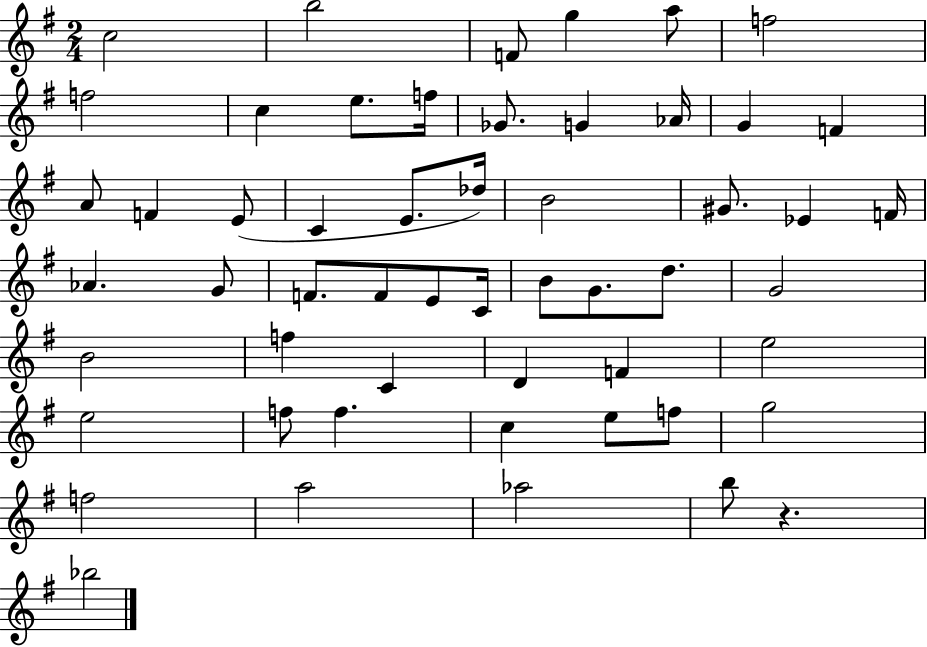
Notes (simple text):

C5/h B5/h F4/e G5/q A5/e F5/h F5/h C5/q E5/e. F5/s Gb4/e. G4/q Ab4/s G4/q F4/q A4/e F4/q E4/e C4/q E4/e. Db5/s B4/h G#4/e. Eb4/q F4/s Ab4/q. G4/e F4/e. F4/e E4/e C4/s B4/e G4/e. D5/e. G4/h B4/h F5/q C4/q D4/q F4/q E5/h E5/h F5/e F5/q. C5/q E5/e F5/e G5/h F5/h A5/h Ab5/h B5/e R/q. Bb5/h